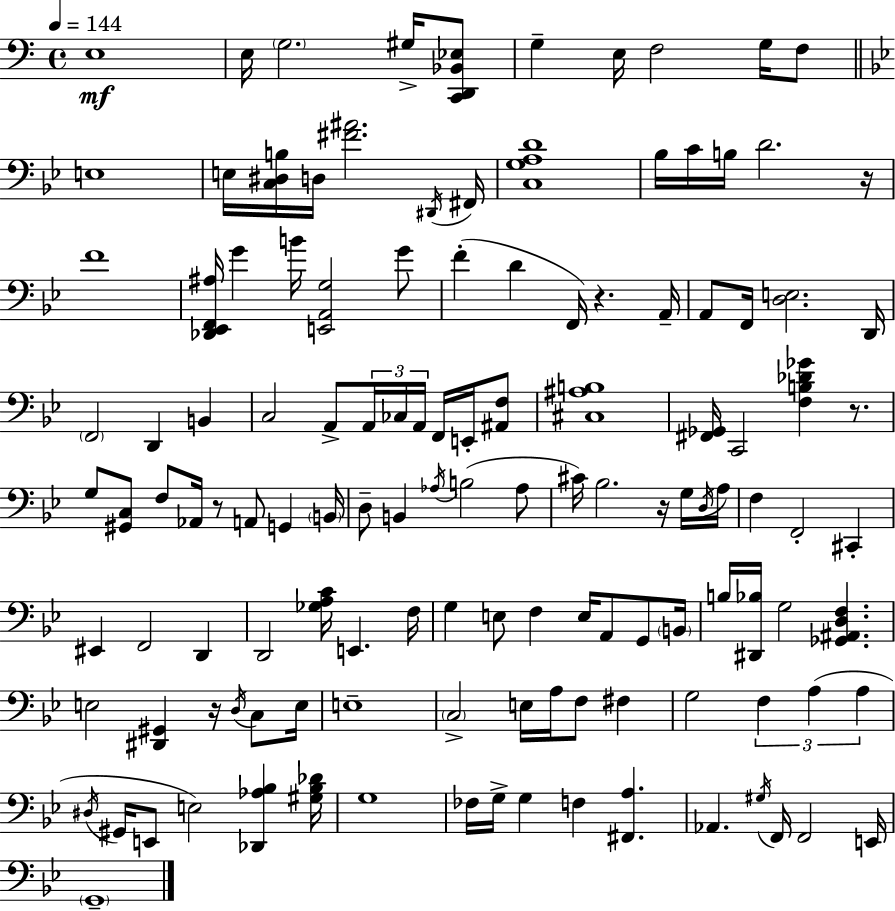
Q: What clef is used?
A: bass